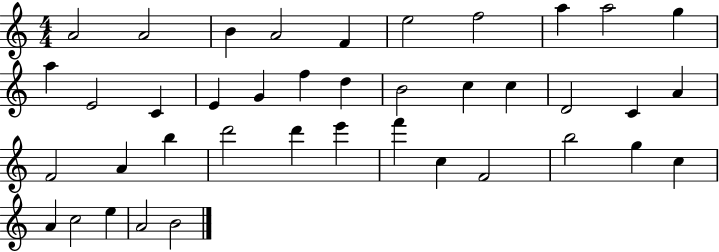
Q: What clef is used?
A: treble